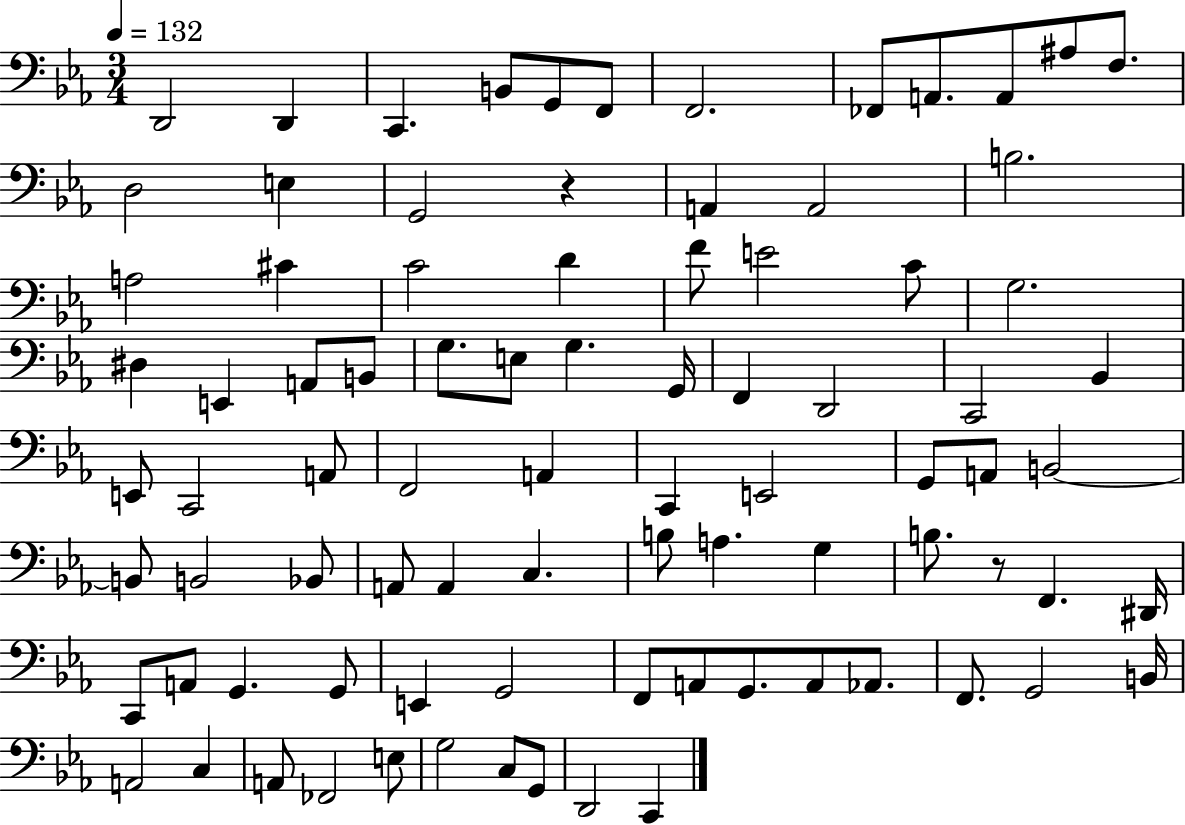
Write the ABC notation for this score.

X:1
T:
M:3/4
L:1/8
Q:1/4=132
K:Eb clef=bass
D,,4 D,,2 | C,,3 =B,, G,, F,, | F,,6 | _F,, =A,,3/2 =A,, ^A, =F,3/2 |
D,4 =E,2 | G,,4 z2 | =A,,2 =A,,4 | =B,6 |
=A,4 ^C2 | C4 D2 | F =E4 C | G,6 |
^D,2 =E,,2 =A,, =B,, | G,3/2 =E, G,3 G,,/2 | F,,2 D,,4 | C,,4 B,,2 |
=E,, C,,4 =A,, | F,,4 =A,,2 | C,,2 =E,,4 | G,, =A,, =B,,4- |
=B,, =B,,4 _B,, | =A,, =A,,2 C,3 | =B, =A,3 G,2 | =B,3/2 z F,,3 ^D,,/2 |
C,, =A,, G,,3 G,, | =E,,2 G,,4 | F,, =A,, G,,3/2 =A,, _A,,3/2 | F,,3/2 G,,4 =B,,/2 |
=A,,4 C,2 | =A,, _F,,4 =E, | G,4 C, G,, | D,,4 C,,2 |]